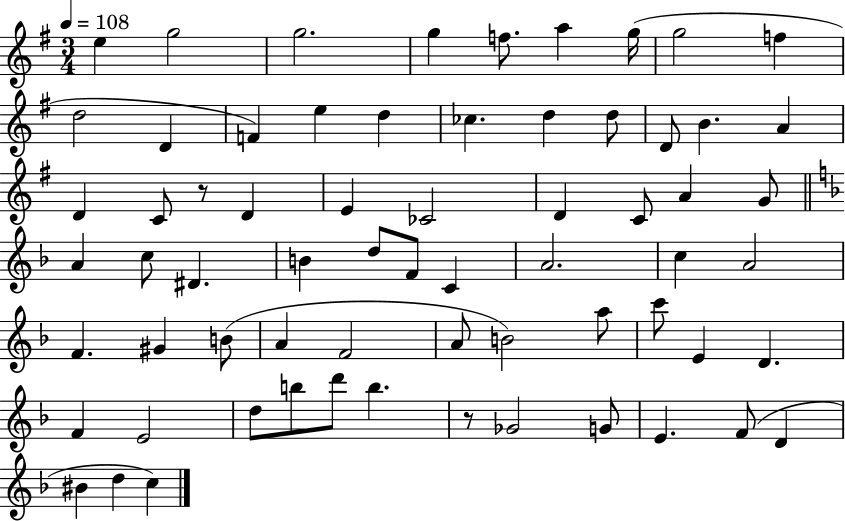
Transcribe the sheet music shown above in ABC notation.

X:1
T:
M:3/4
L:1/8
Q:1/4=108
K:G
e2 g4 | g6 | g2 =f3/2 a2 (g/2 | g4 =f2 |
d4 D2 | =F2) e2 d2 | _c3 d2 d | D B3 A2 |
D2 C z D2 | E2 _C4 | D2 C A2 G ||
K:F
A2 c ^D3 | =B2 d F C2 | A6 | c2 A4 |
F3 ^G2 (=B | A2 F4 | A =B4) a | c' E2 D3 |
F2 E4 | d =b d' =b3 | z _G4 =G | E3 (F D2 |
^B2 d2 c2) |]